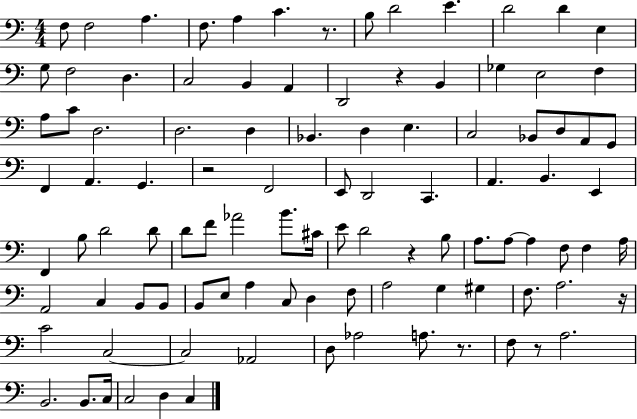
F3/e F3/h A3/q. F3/e. A3/q C4/q. R/e. B3/e D4/h E4/q. D4/h D4/q E3/q G3/e F3/h D3/q. C3/h B2/q A2/q D2/h R/q B2/q Gb3/q E3/h F3/q A3/e C4/e D3/h. D3/h. D3/q Bb2/q. D3/q E3/q. C3/h Bb2/e D3/e A2/e G2/e F2/q A2/q. G2/q. R/h F2/h E2/e D2/h C2/q. A2/q. B2/q. E2/q F2/q B3/e D4/h D4/e D4/e F4/e Ab4/h B4/e. C#4/s E4/e D4/h R/q B3/e A3/e. A3/e A3/q F3/e F3/q A3/s A2/h C3/q B2/e B2/e B2/e E3/e A3/q C3/e D3/q F3/e A3/h G3/q G#3/q F3/e. A3/h. R/s C4/h C3/h C3/h Ab2/h D3/e Ab3/h A3/e. R/e. F3/e R/e A3/h. B2/h. B2/e. C3/s C3/h D3/q C3/q